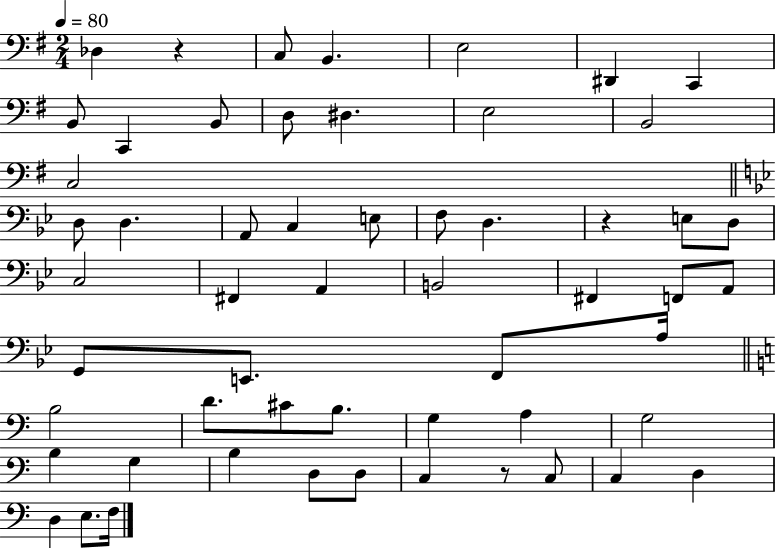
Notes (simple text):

Db3/q R/q C3/e B2/q. E3/h D#2/q C2/q B2/e C2/q B2/e D3/e D#3/q. E3/h B2/h C3/h D3/e D3/q. A2/e C3/q E3/e F3/e D3/q. R/q E3/e D3/e C3/h F#2/q A2/q B2/h F#2/q F2/e A2/e G2/e E2/e. F2/e A3/s B3/h D4/e. C#4/e B3/e. G3/q A3/q G3/h B3/q G3/q B3/q D3/e D3/e C3/q R/e C3/e C3/q D3/q D3/q E3/e. F3/s